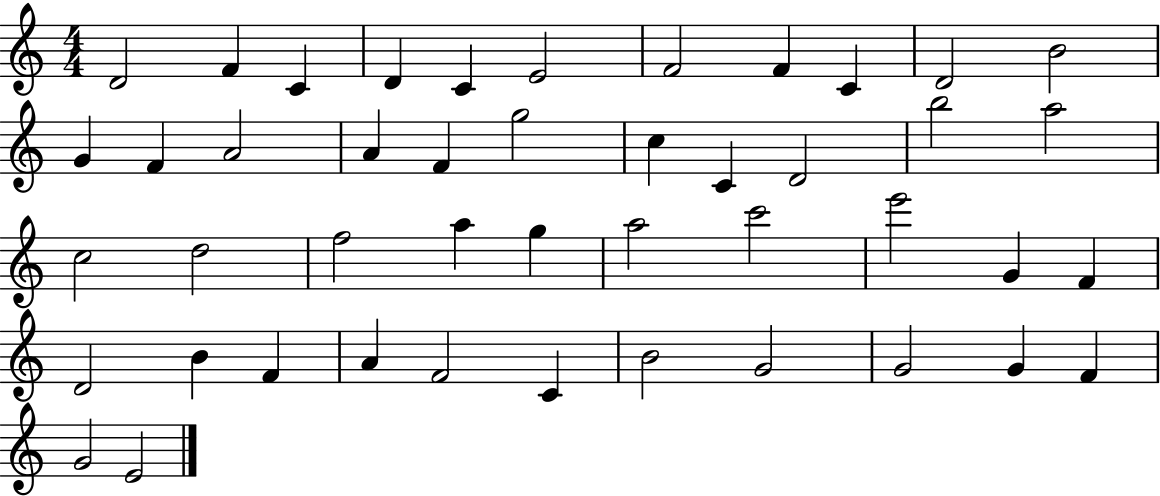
X:1
T:
M:4/4
L:1/8
K:C
D4 F2 C2 | D2 C2 E4 | F4 F2 C2 | D4 B4 |
G2 F2 A4 | A2 F2 g4 | c2 C2 D4 | b4 a4 |
c4 d4 | f4 a2 g2 | a4 c'4 | e'4 G2 F2 |
D4 B2 F2 | A2 F4 C2 | B4 G4 | G4 G2 F2 |
G4 E4 |]